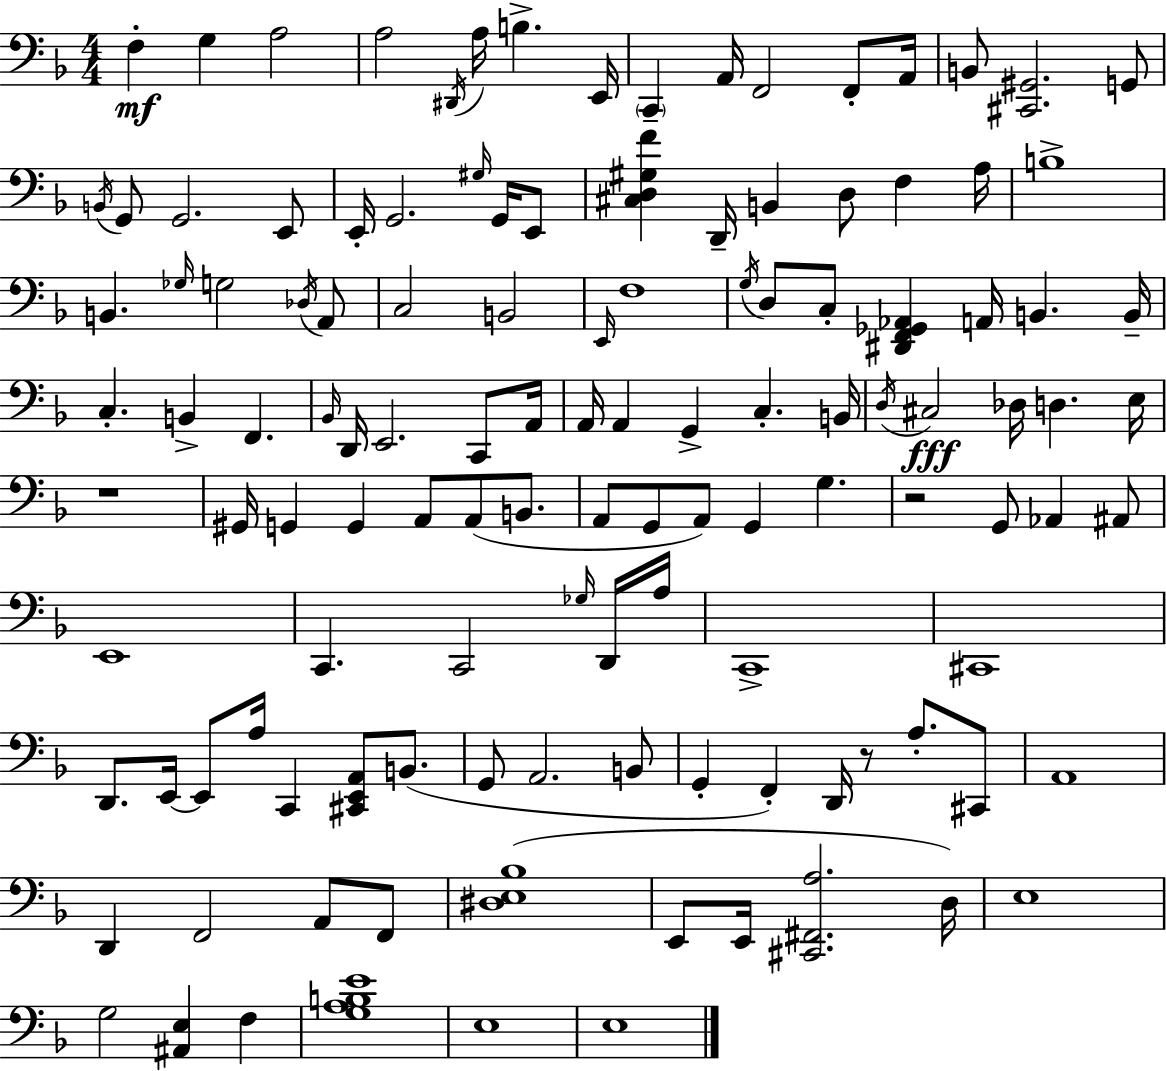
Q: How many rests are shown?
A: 3